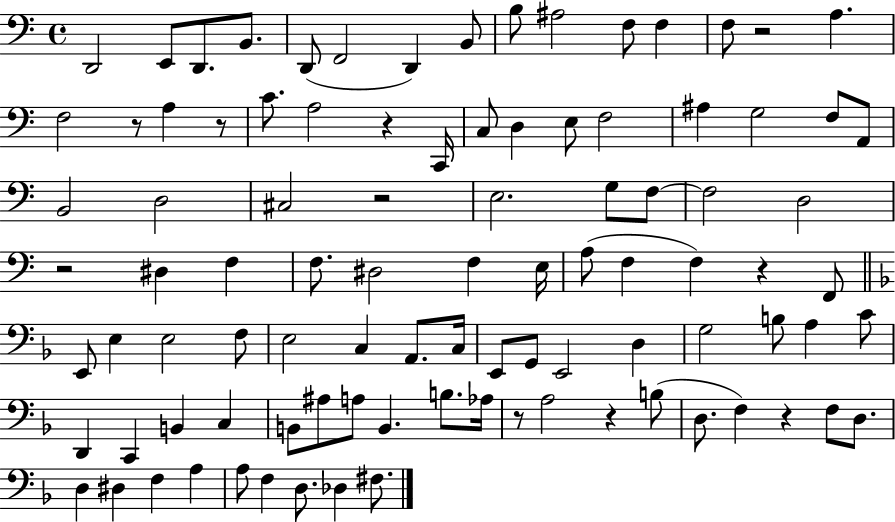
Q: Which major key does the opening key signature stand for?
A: C major